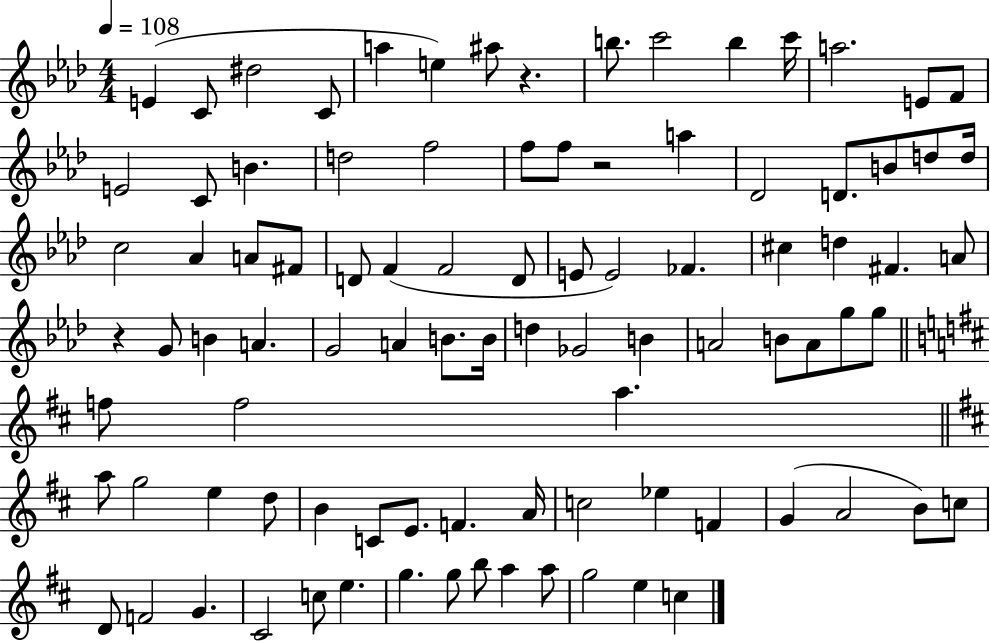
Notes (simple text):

E4/q C4/e D#5/h C4/e A5/q E5/q A#5/e R/q. B5/e. C6/h B5/q C6/s A5/h. E4/e F4/e E4/h C4/e B4/q. D5/h F5/h F5/e F5/e R/h A5/q Db4/h D4/e. B4/e D5/e D5/s C5/h Ab4/q A4/e F#4/e D4/e F4/q F4/h D4/e E4/e E4/h Fb4/q. C#5/q D5/q F#4/q. A4/e R/q G4/e B4/q A4/q. G4/h A4/q B4/e. B4/s D5/q Gb4/h B4/q A4/h B4/e A4/e G5/e G5/e F5/e F5/h A5/q. A5/e G5/h E5/q D5/e B4/q C4/e E4/e. F4/q. A4/s C5/h Eb5/q F4/q G4/q A4/h B4/e C5/e D4/e F4/h G4/q. C#4/h C5/e E5/q. G5/q. G5/e B5/e A5/q A5/e G5/h E5/q C5/q